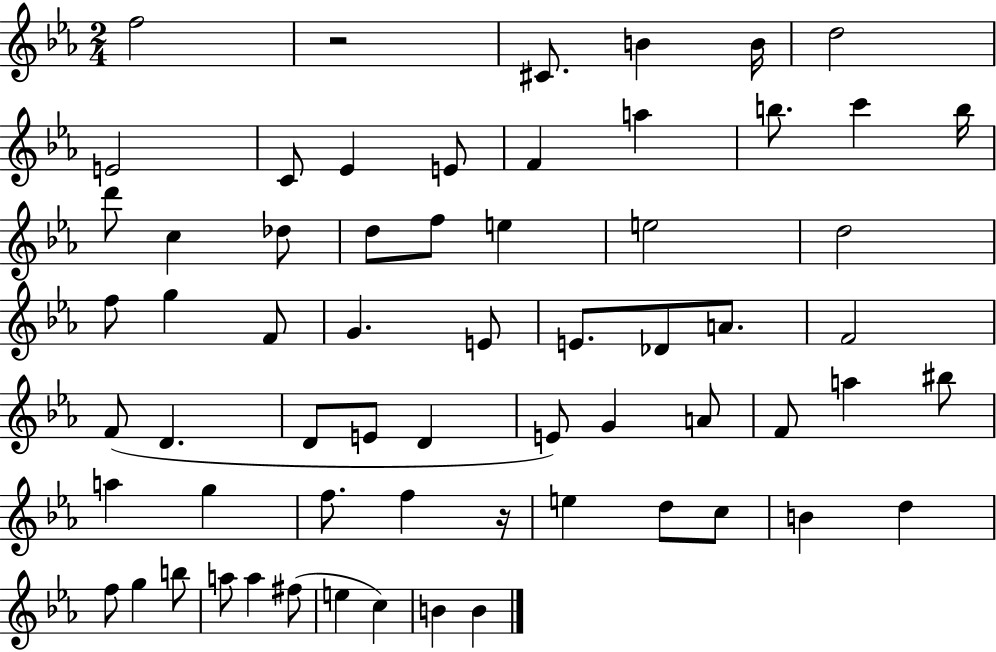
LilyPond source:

{
  \clef treble
  \numericTimeSignature
  \time 2/4
  \key ees \major
  f''2 | r2 | cis'8. b'4 b'16 | d''2 | \break e'2 | c'8 ees'4 e'8 | f'4 a''4 | b''8. c'''4 b''16 | \break d'''8 c''4 des''8 | d''8 f''8 e''4 | e''2 | d''2 | \break f''8 g''4 f'8 | g'4. e'8 | e'8. des'8 a'8. | f'2 | \break f'8( d'4. | d'8 e'8 d'4 | e'8) g'4 a'8 | f'8 a''4 bis''8 | \break a''4 g''4 | f''8. f''4 r16 | e''4 d''8 c''8 | b'4 d''4 | \break f''8 g''4 b''8 | a''8 a''4 fis''8( | e''4 c''4) | b'4 b'4 | \break \bar "|."
}